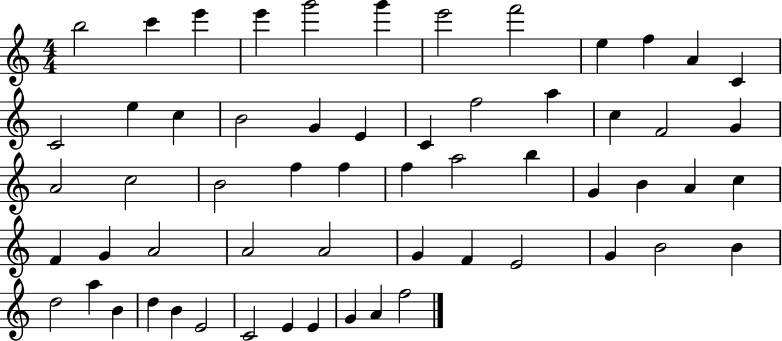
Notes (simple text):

B5/h C6/q E6/q E6/q G6/h G6/q E6/h F6/h E5/q F5/q A4/q C4/q C4/h E5/q C5/q B4/h G4/q E4/q C4/q F5/h A5/q C5/q F4/h G4/q A4/h C5/h B4/h F5/q F5/q F5/q A5/h B5/q G4/q B4/q A4/q C5/q F4/q G4/q A4/h A4/h A4/h G4/q F4/q E4/h G4/q B4/h B4/q D5/h A5/q B4/q D5/q B4/q E4/h C4/h E4/q E4/q G4/q A4/q F5/h